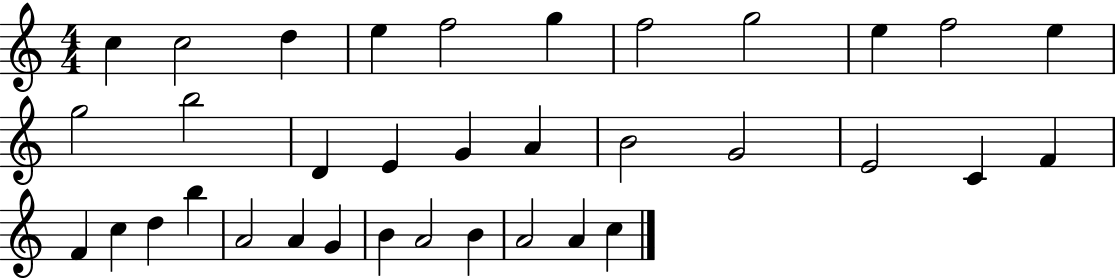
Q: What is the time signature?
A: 4/4